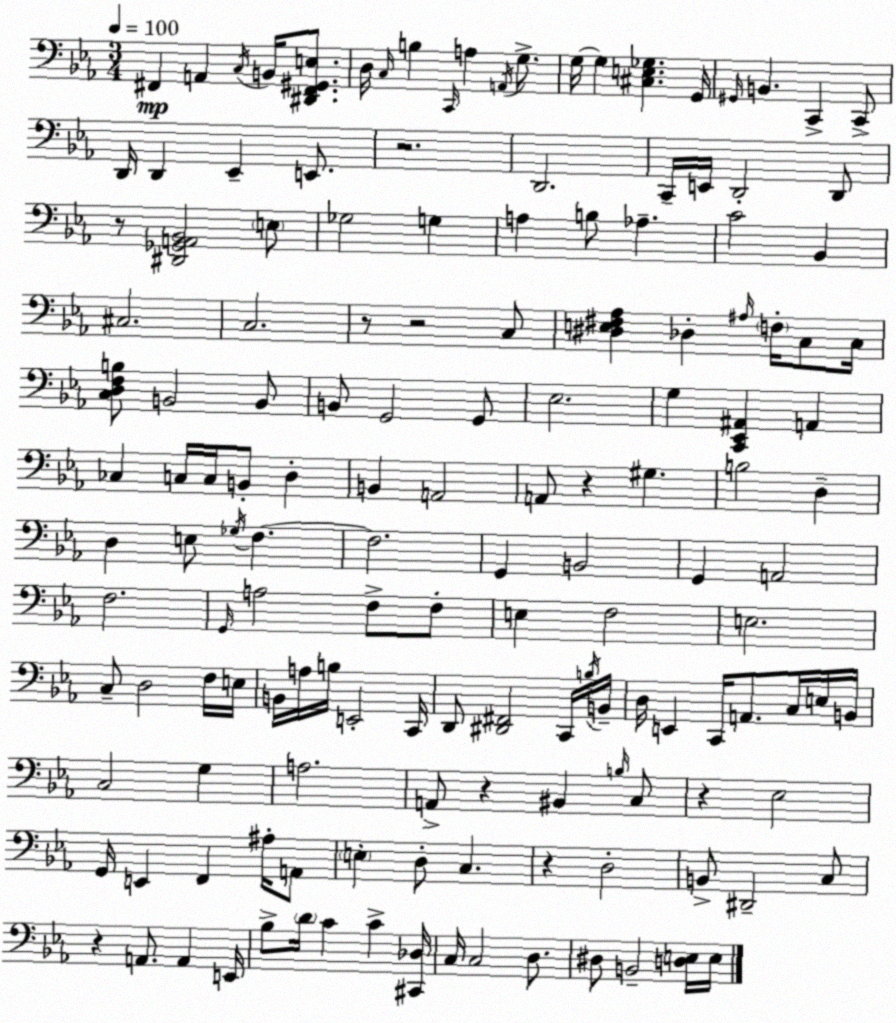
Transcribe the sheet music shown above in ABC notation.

X:1
T:
M:3/4
L:1/8
Q:1/4=100
K:Cm clef=bass
!mp!^F,,2 =A,,2 {/C,/2} =B,,/2 [^D,,^F,,^G,,=E,]3/2 | D,/2 {C,/2} =B,2 {C,,/2} =A,2 {/=A,,/2} !accent!G,3/2 | G,/2- G,2 [^C,=E,_G,]3 =G,,/2 | {^G,,/2} =B,,3 !accent!C,,2 !accent!C,, |
D,,/2 D,,2 !tenuto!E,,2 =E,,3/2 | z6 | D,,6 | !tenuto!C,,/2 =E,,/2 .D,,4 D,, |
z [^D,,_G,,=A,,B,,]4 =E, | _G,4 =G,2 | =A,2 =B, !tenuto!_A,3 | C4 B,,2 |
^C,6 | C,6 | z z4 C, | [^D,=E,^F,A,]2 ._D,2 {^A,/2} .=F,/2 C, C,/2 |
[C,D,F,=B,] =B,,4 =B,, | =B,, G,,4 G,, | E,6 | G,2 [C,,E,,^A,,]2 =A,,2 |
_C,2 =C,/2 =C,/2 .=B,, .D,2 | =B,,2 =A,,4 | =A,, z2 ^G,3 | =B,4 !tenuto!D,2 |
D,2 =E, {/_G,/2} F,3- | F,6 | G,,2 =B,,4 | G,,2 =A,,4 |
F,6 | {G,,/2} =A,4 !accent!F, .F, | =E,2 F,4 | =E,6 |
!tenuto!C, D,4 F,/2 =E,/2 | =B,,/2 =A,/2 =B,/2 .=E,,4 C,,/2 | D,, [^D,,^F,,]4 C,,/2 {/=B,/2} !tenuto!=B,,/2 | D,/2 =E,,2 C,,/2 =A,,3/2 C,/2 =E,/2 =B,,/2 |
C,4 G,2 | =A,6 | !accent!=A,, z2 ^B,,2 {=B,/2} C, | z2 E,4 |
G,,/2 =E,,2 F,,2 .^A,/2 =A,, | .=E,2 .D, C,3 | z2 .D,4 | !accent!=B,, !tenuto!^D,,4 C, |
z2 =A,,3/2 =A,,2 =E,,/2 | !accent!B, D/2 C2 !accent!C2 [^C,,_D,]/2 | C,/2 C,4 D,3/2 | ^D, !tenuto!=B,,4 [=D,=E,]/2 =E,/2 |]